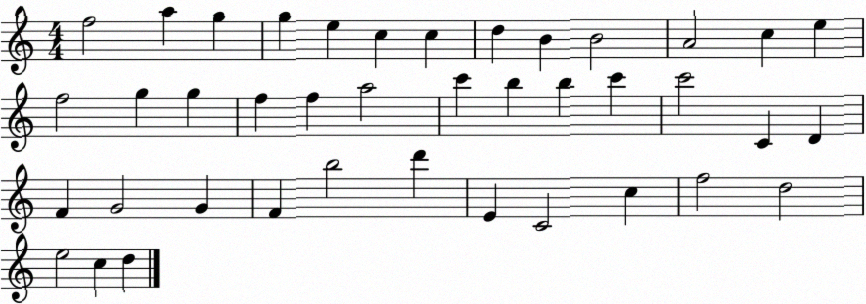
X:1
T:
M:4/4
L:1/8
K:C
f4 a2 g2 | g2 e2 c2 c2 | d2 B2 B4 | A4 c2 e2 |
f4 g2 g2 | f2 f2 a4 | c'2 b2 b2 c'2 | c'4 C2 D2 |
F2 G4 G2 | F2 b4 d'2 | E2 C4 c2 | f4 d4 |
e4 c2 d2 |]